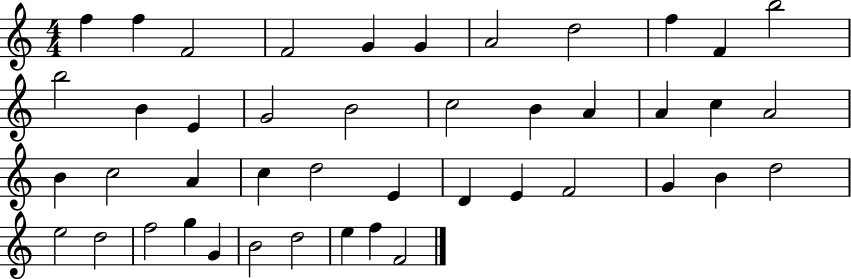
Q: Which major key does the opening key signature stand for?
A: C major